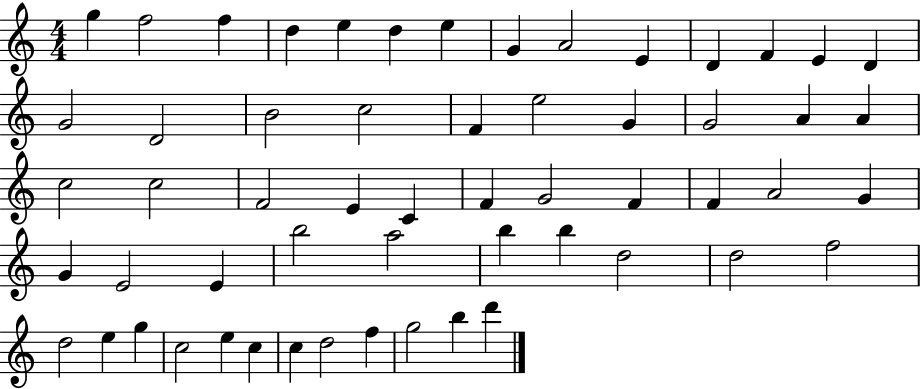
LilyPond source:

{
  \clef treble
  \numericTimeSignature
  \time 4/4
  \key c \major
  g''4 f''2 f''4 | d''4 e''4 d''4 e''4 | g'4 a'2 e'4 | d'4 f'4 e'4 d'4 | \break g'2 d'2 | b'2 c''2 | f'4 e''2 g'4 | g'2 a'4 a'4 | \break c''2 c''2 | f'2 e'4 c'4 | f'4 g'2 f'4 | f'4 a'2 g'4 | \break g'4 e'2 e'4 | b''2 a''2 | b''4 b''4 d''2 | d''2 f''2 | \break d''2 e''4 g''4 | c''2 e''4 c''4 | c''4 d''2 f''4 | g''2 b''4 d'''4 | \break \bar "|."
}